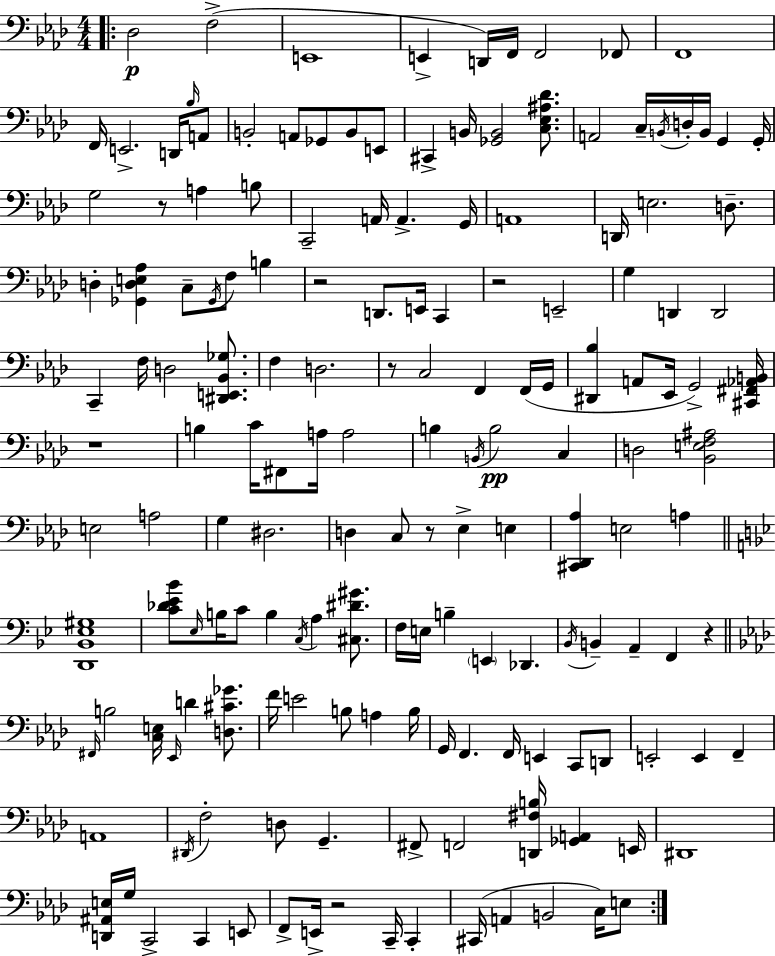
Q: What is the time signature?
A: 4/4